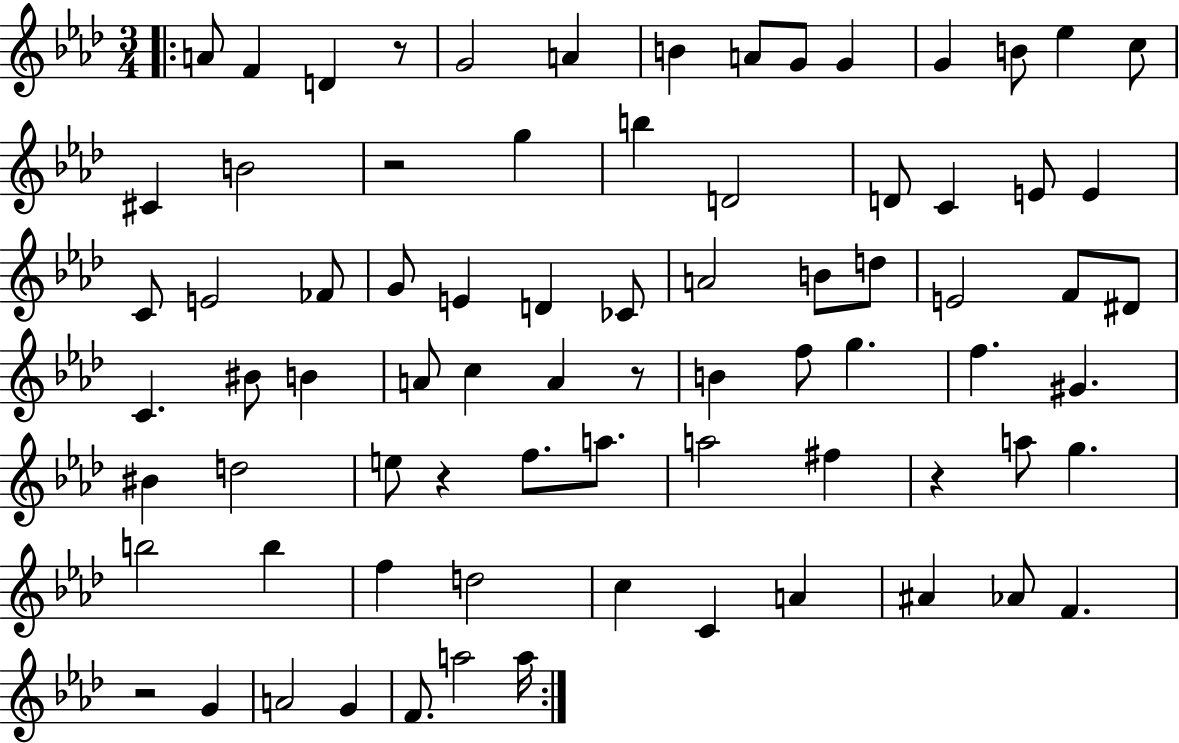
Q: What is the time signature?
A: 3/4